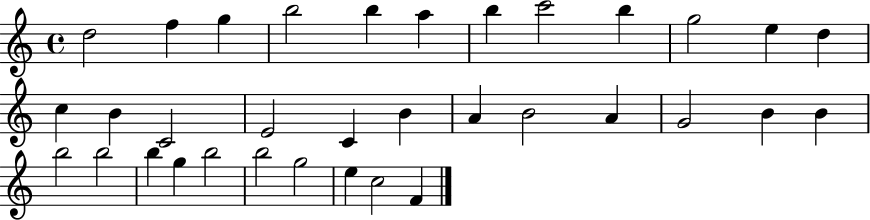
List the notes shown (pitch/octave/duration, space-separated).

D5/h F5/q G5/q B5/h B5/q A5/q B5/q C6/h B5/q G5/h E5/q D5/q C5/q B4/q C4/h E4/h C4/q B4/q A4/q B4/h A4/q G4/h B4/q B4/q B5/h B5/h B5/q G5/q B5/h B5/h G5/h E5/q C5/h F4/q